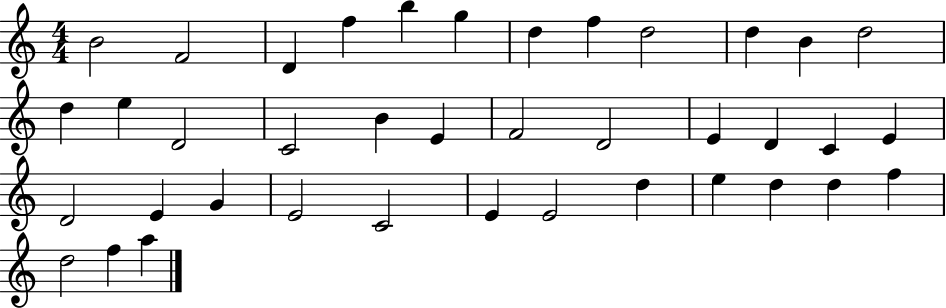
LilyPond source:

{
  \clef treble
  \numericTimeSignature
  \time 4/4
  \key c \major
  b'2 f'2 | d'4 f''4 b''4 g''4 | d''4 f''4 d''2 | d''4 b'4 d''2 | \break d''4 e''4 d'2 | c'2 b'4 e'4 | f'2 d'2 | e'4 d'4 c'4 e'4 | \break d'2 e'4 g'4 | e'2 c'2 | e'4 e'2 d''4 | e''4 d''4 d''4 f''4 | \break d''2 f''4 a''4 | \bar "|."
}